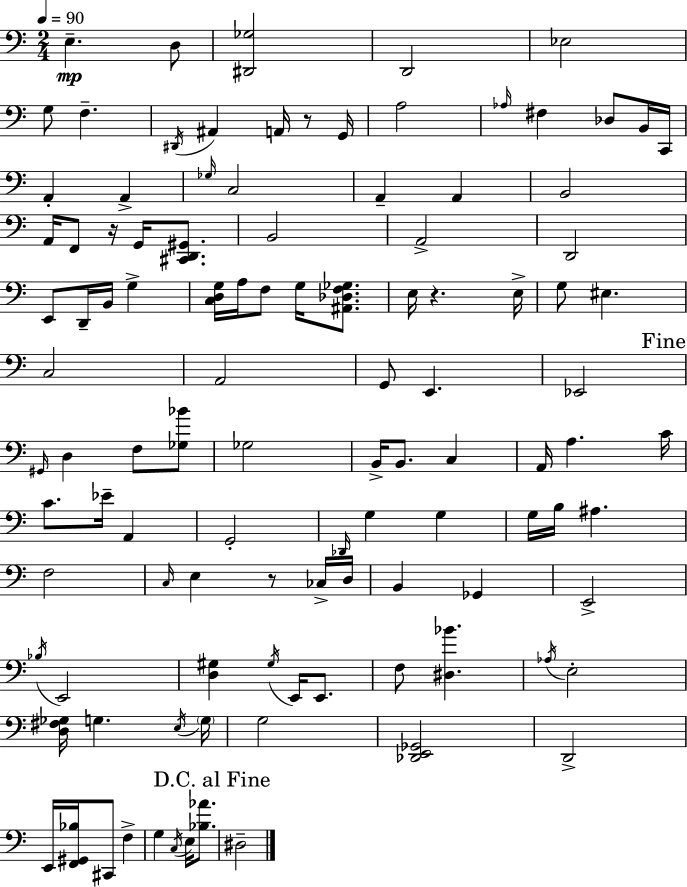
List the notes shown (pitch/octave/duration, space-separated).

E3/q. D3/e [D#2,Gb3]/h D2/h Eb3/h G3/e F3/q. {D#2/s} A#2/q A2/s R/e G2/s A3/h {Ab3/s} F#3/q Db3/e B2/s C2/s A2/q A2/q {Gb3/s} C3/h A2/q A2/q B2/h A2/s F2/e R/s G2/s [C#2,D2,G#2]/e. B2/h A2/h D2/h E2/e D2/s B2/s G3/q [C3,D3,G3]/s A3/s F3/e G3/s [A#2,Db3,F3,Gb3]/e. E3/s R/q. E3/s G3/e E#3/q. C3/h A2/h G2/e E2/q. Eb2/h {G#2/s} D3/q F3/e [Gb3,Bb4]/e Gb3/h B2/s B2/e. C3/q A2/s A3/q. C4/s C4/e. Eb4/s A2/q G2/h {Db2/s} G3/q G3/q G3/s B3/s A#3/q. F3/h {C3/s} E3/q R/e Cb3/s D3/s B2/q Gb2/q E2/h {Bb3/s} E2/h [D3,G#3]/q {G#3/s} E2/s E2/e. F3/e [D#3,Bb4]/q. {Ab3/s} E3/h [D3,F#3,Gb3]/s G3/q. {E3/s} G3/s G3/h [Db2,E2,Gb2]/h D2/h E2/s [F2,G#2,Bb3]/s C#2/e F3/q G3/q {C3/s} E3/s [Bb3,Ab4]/e. D#3/h